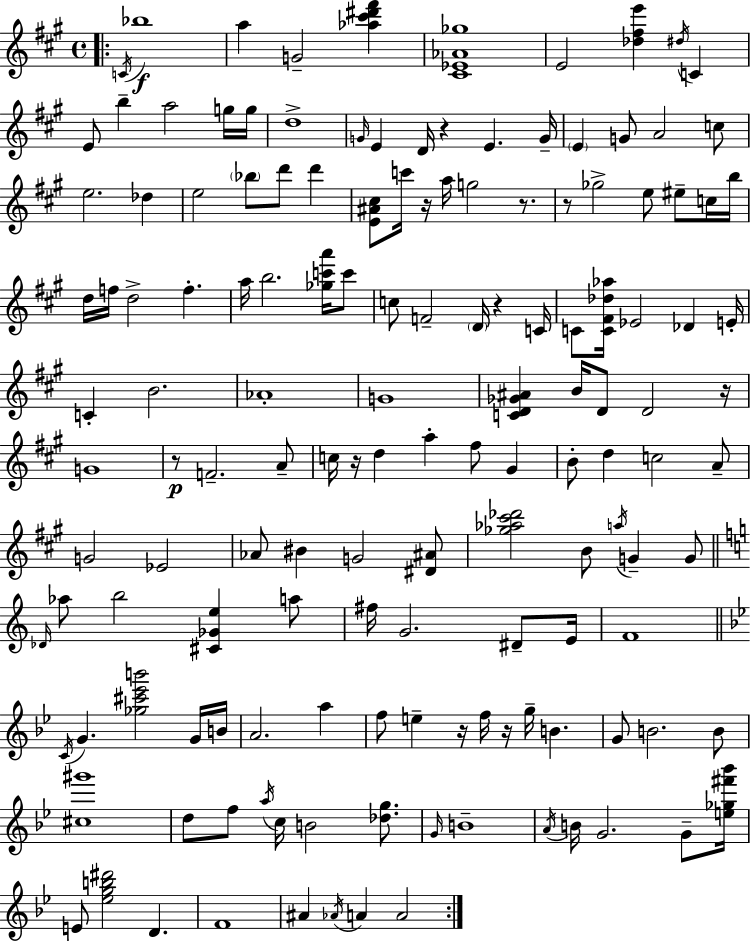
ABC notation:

X:1
T:
M:C
L:1/8
K:A
|: {/=C/2} !f!_b8 | a2 !tenuto!=G4 [_ac'^d'f']2 | [C_E_A_g]8 | E4 [_dfe']2 {/^d/2} =C2 |
E !tenuto!b2 a4 =g/2 =g/2 | !accent!d8 | {=G/2} E2 D/2 z2 E3 !tenuto!=G/2 | E2 =G A4 =c |
e6 _d2 | e4 _b d' d'2 | [E^Ac] =c'/2 z/2 =a/2 =g4 z3/2 | z !accent!_g4 e !tenuto!^e =c/2 b/2 |
d/2 =f/2 !accent!d4 .=f3 | a/2 b6 [_g=c'a']/2 =c' | =c !tenuto!=F4 D/2 z2 =C/2 | =C [=CF_d_a]/2 _E4 _D2 .=E/2 |
.=C2 B6 | ._A8 | =G8 | [=CD_G^A]2 B/2 D D4 z/2 |
=G8 | !p!z !tenuto!=F6 !tenuto!A | =c/2 z/2 d2 .a2 f G2 | .B d2 =c4 !tenuto!A |
=G4 _E4 | _A ^B2 =G4 [^D^A] | [_g_ac'_d']4 B {/=a/2} !tenuto!=G2 =G ||
K:C
{_D/2} _a b4 [^C_Ge]2 =a | ^f/2 G6 !tenuto!^D E/2 | F8 ||
K:Bb
{/C/2} G3 [_g^c'e'=b']4 =G/2 =B/2 | A6 a2 | f !tenuto!=e2 z/2 f/2 z/2 !tenuto!g/2 =B3 | G =B6 =B |
[^c^g']8 | d f {/a/2} c/2 =B4 [_dg]3/2 | {G/2} !tenuto!=B8 | {/A/2} =B/2 G6 !tenuto!G [=e_g^f'_b']/2 |
=E [_eg=b^d']4 =D3 | F8 | ^A2 {/_A/2} =A2 =A4 :|